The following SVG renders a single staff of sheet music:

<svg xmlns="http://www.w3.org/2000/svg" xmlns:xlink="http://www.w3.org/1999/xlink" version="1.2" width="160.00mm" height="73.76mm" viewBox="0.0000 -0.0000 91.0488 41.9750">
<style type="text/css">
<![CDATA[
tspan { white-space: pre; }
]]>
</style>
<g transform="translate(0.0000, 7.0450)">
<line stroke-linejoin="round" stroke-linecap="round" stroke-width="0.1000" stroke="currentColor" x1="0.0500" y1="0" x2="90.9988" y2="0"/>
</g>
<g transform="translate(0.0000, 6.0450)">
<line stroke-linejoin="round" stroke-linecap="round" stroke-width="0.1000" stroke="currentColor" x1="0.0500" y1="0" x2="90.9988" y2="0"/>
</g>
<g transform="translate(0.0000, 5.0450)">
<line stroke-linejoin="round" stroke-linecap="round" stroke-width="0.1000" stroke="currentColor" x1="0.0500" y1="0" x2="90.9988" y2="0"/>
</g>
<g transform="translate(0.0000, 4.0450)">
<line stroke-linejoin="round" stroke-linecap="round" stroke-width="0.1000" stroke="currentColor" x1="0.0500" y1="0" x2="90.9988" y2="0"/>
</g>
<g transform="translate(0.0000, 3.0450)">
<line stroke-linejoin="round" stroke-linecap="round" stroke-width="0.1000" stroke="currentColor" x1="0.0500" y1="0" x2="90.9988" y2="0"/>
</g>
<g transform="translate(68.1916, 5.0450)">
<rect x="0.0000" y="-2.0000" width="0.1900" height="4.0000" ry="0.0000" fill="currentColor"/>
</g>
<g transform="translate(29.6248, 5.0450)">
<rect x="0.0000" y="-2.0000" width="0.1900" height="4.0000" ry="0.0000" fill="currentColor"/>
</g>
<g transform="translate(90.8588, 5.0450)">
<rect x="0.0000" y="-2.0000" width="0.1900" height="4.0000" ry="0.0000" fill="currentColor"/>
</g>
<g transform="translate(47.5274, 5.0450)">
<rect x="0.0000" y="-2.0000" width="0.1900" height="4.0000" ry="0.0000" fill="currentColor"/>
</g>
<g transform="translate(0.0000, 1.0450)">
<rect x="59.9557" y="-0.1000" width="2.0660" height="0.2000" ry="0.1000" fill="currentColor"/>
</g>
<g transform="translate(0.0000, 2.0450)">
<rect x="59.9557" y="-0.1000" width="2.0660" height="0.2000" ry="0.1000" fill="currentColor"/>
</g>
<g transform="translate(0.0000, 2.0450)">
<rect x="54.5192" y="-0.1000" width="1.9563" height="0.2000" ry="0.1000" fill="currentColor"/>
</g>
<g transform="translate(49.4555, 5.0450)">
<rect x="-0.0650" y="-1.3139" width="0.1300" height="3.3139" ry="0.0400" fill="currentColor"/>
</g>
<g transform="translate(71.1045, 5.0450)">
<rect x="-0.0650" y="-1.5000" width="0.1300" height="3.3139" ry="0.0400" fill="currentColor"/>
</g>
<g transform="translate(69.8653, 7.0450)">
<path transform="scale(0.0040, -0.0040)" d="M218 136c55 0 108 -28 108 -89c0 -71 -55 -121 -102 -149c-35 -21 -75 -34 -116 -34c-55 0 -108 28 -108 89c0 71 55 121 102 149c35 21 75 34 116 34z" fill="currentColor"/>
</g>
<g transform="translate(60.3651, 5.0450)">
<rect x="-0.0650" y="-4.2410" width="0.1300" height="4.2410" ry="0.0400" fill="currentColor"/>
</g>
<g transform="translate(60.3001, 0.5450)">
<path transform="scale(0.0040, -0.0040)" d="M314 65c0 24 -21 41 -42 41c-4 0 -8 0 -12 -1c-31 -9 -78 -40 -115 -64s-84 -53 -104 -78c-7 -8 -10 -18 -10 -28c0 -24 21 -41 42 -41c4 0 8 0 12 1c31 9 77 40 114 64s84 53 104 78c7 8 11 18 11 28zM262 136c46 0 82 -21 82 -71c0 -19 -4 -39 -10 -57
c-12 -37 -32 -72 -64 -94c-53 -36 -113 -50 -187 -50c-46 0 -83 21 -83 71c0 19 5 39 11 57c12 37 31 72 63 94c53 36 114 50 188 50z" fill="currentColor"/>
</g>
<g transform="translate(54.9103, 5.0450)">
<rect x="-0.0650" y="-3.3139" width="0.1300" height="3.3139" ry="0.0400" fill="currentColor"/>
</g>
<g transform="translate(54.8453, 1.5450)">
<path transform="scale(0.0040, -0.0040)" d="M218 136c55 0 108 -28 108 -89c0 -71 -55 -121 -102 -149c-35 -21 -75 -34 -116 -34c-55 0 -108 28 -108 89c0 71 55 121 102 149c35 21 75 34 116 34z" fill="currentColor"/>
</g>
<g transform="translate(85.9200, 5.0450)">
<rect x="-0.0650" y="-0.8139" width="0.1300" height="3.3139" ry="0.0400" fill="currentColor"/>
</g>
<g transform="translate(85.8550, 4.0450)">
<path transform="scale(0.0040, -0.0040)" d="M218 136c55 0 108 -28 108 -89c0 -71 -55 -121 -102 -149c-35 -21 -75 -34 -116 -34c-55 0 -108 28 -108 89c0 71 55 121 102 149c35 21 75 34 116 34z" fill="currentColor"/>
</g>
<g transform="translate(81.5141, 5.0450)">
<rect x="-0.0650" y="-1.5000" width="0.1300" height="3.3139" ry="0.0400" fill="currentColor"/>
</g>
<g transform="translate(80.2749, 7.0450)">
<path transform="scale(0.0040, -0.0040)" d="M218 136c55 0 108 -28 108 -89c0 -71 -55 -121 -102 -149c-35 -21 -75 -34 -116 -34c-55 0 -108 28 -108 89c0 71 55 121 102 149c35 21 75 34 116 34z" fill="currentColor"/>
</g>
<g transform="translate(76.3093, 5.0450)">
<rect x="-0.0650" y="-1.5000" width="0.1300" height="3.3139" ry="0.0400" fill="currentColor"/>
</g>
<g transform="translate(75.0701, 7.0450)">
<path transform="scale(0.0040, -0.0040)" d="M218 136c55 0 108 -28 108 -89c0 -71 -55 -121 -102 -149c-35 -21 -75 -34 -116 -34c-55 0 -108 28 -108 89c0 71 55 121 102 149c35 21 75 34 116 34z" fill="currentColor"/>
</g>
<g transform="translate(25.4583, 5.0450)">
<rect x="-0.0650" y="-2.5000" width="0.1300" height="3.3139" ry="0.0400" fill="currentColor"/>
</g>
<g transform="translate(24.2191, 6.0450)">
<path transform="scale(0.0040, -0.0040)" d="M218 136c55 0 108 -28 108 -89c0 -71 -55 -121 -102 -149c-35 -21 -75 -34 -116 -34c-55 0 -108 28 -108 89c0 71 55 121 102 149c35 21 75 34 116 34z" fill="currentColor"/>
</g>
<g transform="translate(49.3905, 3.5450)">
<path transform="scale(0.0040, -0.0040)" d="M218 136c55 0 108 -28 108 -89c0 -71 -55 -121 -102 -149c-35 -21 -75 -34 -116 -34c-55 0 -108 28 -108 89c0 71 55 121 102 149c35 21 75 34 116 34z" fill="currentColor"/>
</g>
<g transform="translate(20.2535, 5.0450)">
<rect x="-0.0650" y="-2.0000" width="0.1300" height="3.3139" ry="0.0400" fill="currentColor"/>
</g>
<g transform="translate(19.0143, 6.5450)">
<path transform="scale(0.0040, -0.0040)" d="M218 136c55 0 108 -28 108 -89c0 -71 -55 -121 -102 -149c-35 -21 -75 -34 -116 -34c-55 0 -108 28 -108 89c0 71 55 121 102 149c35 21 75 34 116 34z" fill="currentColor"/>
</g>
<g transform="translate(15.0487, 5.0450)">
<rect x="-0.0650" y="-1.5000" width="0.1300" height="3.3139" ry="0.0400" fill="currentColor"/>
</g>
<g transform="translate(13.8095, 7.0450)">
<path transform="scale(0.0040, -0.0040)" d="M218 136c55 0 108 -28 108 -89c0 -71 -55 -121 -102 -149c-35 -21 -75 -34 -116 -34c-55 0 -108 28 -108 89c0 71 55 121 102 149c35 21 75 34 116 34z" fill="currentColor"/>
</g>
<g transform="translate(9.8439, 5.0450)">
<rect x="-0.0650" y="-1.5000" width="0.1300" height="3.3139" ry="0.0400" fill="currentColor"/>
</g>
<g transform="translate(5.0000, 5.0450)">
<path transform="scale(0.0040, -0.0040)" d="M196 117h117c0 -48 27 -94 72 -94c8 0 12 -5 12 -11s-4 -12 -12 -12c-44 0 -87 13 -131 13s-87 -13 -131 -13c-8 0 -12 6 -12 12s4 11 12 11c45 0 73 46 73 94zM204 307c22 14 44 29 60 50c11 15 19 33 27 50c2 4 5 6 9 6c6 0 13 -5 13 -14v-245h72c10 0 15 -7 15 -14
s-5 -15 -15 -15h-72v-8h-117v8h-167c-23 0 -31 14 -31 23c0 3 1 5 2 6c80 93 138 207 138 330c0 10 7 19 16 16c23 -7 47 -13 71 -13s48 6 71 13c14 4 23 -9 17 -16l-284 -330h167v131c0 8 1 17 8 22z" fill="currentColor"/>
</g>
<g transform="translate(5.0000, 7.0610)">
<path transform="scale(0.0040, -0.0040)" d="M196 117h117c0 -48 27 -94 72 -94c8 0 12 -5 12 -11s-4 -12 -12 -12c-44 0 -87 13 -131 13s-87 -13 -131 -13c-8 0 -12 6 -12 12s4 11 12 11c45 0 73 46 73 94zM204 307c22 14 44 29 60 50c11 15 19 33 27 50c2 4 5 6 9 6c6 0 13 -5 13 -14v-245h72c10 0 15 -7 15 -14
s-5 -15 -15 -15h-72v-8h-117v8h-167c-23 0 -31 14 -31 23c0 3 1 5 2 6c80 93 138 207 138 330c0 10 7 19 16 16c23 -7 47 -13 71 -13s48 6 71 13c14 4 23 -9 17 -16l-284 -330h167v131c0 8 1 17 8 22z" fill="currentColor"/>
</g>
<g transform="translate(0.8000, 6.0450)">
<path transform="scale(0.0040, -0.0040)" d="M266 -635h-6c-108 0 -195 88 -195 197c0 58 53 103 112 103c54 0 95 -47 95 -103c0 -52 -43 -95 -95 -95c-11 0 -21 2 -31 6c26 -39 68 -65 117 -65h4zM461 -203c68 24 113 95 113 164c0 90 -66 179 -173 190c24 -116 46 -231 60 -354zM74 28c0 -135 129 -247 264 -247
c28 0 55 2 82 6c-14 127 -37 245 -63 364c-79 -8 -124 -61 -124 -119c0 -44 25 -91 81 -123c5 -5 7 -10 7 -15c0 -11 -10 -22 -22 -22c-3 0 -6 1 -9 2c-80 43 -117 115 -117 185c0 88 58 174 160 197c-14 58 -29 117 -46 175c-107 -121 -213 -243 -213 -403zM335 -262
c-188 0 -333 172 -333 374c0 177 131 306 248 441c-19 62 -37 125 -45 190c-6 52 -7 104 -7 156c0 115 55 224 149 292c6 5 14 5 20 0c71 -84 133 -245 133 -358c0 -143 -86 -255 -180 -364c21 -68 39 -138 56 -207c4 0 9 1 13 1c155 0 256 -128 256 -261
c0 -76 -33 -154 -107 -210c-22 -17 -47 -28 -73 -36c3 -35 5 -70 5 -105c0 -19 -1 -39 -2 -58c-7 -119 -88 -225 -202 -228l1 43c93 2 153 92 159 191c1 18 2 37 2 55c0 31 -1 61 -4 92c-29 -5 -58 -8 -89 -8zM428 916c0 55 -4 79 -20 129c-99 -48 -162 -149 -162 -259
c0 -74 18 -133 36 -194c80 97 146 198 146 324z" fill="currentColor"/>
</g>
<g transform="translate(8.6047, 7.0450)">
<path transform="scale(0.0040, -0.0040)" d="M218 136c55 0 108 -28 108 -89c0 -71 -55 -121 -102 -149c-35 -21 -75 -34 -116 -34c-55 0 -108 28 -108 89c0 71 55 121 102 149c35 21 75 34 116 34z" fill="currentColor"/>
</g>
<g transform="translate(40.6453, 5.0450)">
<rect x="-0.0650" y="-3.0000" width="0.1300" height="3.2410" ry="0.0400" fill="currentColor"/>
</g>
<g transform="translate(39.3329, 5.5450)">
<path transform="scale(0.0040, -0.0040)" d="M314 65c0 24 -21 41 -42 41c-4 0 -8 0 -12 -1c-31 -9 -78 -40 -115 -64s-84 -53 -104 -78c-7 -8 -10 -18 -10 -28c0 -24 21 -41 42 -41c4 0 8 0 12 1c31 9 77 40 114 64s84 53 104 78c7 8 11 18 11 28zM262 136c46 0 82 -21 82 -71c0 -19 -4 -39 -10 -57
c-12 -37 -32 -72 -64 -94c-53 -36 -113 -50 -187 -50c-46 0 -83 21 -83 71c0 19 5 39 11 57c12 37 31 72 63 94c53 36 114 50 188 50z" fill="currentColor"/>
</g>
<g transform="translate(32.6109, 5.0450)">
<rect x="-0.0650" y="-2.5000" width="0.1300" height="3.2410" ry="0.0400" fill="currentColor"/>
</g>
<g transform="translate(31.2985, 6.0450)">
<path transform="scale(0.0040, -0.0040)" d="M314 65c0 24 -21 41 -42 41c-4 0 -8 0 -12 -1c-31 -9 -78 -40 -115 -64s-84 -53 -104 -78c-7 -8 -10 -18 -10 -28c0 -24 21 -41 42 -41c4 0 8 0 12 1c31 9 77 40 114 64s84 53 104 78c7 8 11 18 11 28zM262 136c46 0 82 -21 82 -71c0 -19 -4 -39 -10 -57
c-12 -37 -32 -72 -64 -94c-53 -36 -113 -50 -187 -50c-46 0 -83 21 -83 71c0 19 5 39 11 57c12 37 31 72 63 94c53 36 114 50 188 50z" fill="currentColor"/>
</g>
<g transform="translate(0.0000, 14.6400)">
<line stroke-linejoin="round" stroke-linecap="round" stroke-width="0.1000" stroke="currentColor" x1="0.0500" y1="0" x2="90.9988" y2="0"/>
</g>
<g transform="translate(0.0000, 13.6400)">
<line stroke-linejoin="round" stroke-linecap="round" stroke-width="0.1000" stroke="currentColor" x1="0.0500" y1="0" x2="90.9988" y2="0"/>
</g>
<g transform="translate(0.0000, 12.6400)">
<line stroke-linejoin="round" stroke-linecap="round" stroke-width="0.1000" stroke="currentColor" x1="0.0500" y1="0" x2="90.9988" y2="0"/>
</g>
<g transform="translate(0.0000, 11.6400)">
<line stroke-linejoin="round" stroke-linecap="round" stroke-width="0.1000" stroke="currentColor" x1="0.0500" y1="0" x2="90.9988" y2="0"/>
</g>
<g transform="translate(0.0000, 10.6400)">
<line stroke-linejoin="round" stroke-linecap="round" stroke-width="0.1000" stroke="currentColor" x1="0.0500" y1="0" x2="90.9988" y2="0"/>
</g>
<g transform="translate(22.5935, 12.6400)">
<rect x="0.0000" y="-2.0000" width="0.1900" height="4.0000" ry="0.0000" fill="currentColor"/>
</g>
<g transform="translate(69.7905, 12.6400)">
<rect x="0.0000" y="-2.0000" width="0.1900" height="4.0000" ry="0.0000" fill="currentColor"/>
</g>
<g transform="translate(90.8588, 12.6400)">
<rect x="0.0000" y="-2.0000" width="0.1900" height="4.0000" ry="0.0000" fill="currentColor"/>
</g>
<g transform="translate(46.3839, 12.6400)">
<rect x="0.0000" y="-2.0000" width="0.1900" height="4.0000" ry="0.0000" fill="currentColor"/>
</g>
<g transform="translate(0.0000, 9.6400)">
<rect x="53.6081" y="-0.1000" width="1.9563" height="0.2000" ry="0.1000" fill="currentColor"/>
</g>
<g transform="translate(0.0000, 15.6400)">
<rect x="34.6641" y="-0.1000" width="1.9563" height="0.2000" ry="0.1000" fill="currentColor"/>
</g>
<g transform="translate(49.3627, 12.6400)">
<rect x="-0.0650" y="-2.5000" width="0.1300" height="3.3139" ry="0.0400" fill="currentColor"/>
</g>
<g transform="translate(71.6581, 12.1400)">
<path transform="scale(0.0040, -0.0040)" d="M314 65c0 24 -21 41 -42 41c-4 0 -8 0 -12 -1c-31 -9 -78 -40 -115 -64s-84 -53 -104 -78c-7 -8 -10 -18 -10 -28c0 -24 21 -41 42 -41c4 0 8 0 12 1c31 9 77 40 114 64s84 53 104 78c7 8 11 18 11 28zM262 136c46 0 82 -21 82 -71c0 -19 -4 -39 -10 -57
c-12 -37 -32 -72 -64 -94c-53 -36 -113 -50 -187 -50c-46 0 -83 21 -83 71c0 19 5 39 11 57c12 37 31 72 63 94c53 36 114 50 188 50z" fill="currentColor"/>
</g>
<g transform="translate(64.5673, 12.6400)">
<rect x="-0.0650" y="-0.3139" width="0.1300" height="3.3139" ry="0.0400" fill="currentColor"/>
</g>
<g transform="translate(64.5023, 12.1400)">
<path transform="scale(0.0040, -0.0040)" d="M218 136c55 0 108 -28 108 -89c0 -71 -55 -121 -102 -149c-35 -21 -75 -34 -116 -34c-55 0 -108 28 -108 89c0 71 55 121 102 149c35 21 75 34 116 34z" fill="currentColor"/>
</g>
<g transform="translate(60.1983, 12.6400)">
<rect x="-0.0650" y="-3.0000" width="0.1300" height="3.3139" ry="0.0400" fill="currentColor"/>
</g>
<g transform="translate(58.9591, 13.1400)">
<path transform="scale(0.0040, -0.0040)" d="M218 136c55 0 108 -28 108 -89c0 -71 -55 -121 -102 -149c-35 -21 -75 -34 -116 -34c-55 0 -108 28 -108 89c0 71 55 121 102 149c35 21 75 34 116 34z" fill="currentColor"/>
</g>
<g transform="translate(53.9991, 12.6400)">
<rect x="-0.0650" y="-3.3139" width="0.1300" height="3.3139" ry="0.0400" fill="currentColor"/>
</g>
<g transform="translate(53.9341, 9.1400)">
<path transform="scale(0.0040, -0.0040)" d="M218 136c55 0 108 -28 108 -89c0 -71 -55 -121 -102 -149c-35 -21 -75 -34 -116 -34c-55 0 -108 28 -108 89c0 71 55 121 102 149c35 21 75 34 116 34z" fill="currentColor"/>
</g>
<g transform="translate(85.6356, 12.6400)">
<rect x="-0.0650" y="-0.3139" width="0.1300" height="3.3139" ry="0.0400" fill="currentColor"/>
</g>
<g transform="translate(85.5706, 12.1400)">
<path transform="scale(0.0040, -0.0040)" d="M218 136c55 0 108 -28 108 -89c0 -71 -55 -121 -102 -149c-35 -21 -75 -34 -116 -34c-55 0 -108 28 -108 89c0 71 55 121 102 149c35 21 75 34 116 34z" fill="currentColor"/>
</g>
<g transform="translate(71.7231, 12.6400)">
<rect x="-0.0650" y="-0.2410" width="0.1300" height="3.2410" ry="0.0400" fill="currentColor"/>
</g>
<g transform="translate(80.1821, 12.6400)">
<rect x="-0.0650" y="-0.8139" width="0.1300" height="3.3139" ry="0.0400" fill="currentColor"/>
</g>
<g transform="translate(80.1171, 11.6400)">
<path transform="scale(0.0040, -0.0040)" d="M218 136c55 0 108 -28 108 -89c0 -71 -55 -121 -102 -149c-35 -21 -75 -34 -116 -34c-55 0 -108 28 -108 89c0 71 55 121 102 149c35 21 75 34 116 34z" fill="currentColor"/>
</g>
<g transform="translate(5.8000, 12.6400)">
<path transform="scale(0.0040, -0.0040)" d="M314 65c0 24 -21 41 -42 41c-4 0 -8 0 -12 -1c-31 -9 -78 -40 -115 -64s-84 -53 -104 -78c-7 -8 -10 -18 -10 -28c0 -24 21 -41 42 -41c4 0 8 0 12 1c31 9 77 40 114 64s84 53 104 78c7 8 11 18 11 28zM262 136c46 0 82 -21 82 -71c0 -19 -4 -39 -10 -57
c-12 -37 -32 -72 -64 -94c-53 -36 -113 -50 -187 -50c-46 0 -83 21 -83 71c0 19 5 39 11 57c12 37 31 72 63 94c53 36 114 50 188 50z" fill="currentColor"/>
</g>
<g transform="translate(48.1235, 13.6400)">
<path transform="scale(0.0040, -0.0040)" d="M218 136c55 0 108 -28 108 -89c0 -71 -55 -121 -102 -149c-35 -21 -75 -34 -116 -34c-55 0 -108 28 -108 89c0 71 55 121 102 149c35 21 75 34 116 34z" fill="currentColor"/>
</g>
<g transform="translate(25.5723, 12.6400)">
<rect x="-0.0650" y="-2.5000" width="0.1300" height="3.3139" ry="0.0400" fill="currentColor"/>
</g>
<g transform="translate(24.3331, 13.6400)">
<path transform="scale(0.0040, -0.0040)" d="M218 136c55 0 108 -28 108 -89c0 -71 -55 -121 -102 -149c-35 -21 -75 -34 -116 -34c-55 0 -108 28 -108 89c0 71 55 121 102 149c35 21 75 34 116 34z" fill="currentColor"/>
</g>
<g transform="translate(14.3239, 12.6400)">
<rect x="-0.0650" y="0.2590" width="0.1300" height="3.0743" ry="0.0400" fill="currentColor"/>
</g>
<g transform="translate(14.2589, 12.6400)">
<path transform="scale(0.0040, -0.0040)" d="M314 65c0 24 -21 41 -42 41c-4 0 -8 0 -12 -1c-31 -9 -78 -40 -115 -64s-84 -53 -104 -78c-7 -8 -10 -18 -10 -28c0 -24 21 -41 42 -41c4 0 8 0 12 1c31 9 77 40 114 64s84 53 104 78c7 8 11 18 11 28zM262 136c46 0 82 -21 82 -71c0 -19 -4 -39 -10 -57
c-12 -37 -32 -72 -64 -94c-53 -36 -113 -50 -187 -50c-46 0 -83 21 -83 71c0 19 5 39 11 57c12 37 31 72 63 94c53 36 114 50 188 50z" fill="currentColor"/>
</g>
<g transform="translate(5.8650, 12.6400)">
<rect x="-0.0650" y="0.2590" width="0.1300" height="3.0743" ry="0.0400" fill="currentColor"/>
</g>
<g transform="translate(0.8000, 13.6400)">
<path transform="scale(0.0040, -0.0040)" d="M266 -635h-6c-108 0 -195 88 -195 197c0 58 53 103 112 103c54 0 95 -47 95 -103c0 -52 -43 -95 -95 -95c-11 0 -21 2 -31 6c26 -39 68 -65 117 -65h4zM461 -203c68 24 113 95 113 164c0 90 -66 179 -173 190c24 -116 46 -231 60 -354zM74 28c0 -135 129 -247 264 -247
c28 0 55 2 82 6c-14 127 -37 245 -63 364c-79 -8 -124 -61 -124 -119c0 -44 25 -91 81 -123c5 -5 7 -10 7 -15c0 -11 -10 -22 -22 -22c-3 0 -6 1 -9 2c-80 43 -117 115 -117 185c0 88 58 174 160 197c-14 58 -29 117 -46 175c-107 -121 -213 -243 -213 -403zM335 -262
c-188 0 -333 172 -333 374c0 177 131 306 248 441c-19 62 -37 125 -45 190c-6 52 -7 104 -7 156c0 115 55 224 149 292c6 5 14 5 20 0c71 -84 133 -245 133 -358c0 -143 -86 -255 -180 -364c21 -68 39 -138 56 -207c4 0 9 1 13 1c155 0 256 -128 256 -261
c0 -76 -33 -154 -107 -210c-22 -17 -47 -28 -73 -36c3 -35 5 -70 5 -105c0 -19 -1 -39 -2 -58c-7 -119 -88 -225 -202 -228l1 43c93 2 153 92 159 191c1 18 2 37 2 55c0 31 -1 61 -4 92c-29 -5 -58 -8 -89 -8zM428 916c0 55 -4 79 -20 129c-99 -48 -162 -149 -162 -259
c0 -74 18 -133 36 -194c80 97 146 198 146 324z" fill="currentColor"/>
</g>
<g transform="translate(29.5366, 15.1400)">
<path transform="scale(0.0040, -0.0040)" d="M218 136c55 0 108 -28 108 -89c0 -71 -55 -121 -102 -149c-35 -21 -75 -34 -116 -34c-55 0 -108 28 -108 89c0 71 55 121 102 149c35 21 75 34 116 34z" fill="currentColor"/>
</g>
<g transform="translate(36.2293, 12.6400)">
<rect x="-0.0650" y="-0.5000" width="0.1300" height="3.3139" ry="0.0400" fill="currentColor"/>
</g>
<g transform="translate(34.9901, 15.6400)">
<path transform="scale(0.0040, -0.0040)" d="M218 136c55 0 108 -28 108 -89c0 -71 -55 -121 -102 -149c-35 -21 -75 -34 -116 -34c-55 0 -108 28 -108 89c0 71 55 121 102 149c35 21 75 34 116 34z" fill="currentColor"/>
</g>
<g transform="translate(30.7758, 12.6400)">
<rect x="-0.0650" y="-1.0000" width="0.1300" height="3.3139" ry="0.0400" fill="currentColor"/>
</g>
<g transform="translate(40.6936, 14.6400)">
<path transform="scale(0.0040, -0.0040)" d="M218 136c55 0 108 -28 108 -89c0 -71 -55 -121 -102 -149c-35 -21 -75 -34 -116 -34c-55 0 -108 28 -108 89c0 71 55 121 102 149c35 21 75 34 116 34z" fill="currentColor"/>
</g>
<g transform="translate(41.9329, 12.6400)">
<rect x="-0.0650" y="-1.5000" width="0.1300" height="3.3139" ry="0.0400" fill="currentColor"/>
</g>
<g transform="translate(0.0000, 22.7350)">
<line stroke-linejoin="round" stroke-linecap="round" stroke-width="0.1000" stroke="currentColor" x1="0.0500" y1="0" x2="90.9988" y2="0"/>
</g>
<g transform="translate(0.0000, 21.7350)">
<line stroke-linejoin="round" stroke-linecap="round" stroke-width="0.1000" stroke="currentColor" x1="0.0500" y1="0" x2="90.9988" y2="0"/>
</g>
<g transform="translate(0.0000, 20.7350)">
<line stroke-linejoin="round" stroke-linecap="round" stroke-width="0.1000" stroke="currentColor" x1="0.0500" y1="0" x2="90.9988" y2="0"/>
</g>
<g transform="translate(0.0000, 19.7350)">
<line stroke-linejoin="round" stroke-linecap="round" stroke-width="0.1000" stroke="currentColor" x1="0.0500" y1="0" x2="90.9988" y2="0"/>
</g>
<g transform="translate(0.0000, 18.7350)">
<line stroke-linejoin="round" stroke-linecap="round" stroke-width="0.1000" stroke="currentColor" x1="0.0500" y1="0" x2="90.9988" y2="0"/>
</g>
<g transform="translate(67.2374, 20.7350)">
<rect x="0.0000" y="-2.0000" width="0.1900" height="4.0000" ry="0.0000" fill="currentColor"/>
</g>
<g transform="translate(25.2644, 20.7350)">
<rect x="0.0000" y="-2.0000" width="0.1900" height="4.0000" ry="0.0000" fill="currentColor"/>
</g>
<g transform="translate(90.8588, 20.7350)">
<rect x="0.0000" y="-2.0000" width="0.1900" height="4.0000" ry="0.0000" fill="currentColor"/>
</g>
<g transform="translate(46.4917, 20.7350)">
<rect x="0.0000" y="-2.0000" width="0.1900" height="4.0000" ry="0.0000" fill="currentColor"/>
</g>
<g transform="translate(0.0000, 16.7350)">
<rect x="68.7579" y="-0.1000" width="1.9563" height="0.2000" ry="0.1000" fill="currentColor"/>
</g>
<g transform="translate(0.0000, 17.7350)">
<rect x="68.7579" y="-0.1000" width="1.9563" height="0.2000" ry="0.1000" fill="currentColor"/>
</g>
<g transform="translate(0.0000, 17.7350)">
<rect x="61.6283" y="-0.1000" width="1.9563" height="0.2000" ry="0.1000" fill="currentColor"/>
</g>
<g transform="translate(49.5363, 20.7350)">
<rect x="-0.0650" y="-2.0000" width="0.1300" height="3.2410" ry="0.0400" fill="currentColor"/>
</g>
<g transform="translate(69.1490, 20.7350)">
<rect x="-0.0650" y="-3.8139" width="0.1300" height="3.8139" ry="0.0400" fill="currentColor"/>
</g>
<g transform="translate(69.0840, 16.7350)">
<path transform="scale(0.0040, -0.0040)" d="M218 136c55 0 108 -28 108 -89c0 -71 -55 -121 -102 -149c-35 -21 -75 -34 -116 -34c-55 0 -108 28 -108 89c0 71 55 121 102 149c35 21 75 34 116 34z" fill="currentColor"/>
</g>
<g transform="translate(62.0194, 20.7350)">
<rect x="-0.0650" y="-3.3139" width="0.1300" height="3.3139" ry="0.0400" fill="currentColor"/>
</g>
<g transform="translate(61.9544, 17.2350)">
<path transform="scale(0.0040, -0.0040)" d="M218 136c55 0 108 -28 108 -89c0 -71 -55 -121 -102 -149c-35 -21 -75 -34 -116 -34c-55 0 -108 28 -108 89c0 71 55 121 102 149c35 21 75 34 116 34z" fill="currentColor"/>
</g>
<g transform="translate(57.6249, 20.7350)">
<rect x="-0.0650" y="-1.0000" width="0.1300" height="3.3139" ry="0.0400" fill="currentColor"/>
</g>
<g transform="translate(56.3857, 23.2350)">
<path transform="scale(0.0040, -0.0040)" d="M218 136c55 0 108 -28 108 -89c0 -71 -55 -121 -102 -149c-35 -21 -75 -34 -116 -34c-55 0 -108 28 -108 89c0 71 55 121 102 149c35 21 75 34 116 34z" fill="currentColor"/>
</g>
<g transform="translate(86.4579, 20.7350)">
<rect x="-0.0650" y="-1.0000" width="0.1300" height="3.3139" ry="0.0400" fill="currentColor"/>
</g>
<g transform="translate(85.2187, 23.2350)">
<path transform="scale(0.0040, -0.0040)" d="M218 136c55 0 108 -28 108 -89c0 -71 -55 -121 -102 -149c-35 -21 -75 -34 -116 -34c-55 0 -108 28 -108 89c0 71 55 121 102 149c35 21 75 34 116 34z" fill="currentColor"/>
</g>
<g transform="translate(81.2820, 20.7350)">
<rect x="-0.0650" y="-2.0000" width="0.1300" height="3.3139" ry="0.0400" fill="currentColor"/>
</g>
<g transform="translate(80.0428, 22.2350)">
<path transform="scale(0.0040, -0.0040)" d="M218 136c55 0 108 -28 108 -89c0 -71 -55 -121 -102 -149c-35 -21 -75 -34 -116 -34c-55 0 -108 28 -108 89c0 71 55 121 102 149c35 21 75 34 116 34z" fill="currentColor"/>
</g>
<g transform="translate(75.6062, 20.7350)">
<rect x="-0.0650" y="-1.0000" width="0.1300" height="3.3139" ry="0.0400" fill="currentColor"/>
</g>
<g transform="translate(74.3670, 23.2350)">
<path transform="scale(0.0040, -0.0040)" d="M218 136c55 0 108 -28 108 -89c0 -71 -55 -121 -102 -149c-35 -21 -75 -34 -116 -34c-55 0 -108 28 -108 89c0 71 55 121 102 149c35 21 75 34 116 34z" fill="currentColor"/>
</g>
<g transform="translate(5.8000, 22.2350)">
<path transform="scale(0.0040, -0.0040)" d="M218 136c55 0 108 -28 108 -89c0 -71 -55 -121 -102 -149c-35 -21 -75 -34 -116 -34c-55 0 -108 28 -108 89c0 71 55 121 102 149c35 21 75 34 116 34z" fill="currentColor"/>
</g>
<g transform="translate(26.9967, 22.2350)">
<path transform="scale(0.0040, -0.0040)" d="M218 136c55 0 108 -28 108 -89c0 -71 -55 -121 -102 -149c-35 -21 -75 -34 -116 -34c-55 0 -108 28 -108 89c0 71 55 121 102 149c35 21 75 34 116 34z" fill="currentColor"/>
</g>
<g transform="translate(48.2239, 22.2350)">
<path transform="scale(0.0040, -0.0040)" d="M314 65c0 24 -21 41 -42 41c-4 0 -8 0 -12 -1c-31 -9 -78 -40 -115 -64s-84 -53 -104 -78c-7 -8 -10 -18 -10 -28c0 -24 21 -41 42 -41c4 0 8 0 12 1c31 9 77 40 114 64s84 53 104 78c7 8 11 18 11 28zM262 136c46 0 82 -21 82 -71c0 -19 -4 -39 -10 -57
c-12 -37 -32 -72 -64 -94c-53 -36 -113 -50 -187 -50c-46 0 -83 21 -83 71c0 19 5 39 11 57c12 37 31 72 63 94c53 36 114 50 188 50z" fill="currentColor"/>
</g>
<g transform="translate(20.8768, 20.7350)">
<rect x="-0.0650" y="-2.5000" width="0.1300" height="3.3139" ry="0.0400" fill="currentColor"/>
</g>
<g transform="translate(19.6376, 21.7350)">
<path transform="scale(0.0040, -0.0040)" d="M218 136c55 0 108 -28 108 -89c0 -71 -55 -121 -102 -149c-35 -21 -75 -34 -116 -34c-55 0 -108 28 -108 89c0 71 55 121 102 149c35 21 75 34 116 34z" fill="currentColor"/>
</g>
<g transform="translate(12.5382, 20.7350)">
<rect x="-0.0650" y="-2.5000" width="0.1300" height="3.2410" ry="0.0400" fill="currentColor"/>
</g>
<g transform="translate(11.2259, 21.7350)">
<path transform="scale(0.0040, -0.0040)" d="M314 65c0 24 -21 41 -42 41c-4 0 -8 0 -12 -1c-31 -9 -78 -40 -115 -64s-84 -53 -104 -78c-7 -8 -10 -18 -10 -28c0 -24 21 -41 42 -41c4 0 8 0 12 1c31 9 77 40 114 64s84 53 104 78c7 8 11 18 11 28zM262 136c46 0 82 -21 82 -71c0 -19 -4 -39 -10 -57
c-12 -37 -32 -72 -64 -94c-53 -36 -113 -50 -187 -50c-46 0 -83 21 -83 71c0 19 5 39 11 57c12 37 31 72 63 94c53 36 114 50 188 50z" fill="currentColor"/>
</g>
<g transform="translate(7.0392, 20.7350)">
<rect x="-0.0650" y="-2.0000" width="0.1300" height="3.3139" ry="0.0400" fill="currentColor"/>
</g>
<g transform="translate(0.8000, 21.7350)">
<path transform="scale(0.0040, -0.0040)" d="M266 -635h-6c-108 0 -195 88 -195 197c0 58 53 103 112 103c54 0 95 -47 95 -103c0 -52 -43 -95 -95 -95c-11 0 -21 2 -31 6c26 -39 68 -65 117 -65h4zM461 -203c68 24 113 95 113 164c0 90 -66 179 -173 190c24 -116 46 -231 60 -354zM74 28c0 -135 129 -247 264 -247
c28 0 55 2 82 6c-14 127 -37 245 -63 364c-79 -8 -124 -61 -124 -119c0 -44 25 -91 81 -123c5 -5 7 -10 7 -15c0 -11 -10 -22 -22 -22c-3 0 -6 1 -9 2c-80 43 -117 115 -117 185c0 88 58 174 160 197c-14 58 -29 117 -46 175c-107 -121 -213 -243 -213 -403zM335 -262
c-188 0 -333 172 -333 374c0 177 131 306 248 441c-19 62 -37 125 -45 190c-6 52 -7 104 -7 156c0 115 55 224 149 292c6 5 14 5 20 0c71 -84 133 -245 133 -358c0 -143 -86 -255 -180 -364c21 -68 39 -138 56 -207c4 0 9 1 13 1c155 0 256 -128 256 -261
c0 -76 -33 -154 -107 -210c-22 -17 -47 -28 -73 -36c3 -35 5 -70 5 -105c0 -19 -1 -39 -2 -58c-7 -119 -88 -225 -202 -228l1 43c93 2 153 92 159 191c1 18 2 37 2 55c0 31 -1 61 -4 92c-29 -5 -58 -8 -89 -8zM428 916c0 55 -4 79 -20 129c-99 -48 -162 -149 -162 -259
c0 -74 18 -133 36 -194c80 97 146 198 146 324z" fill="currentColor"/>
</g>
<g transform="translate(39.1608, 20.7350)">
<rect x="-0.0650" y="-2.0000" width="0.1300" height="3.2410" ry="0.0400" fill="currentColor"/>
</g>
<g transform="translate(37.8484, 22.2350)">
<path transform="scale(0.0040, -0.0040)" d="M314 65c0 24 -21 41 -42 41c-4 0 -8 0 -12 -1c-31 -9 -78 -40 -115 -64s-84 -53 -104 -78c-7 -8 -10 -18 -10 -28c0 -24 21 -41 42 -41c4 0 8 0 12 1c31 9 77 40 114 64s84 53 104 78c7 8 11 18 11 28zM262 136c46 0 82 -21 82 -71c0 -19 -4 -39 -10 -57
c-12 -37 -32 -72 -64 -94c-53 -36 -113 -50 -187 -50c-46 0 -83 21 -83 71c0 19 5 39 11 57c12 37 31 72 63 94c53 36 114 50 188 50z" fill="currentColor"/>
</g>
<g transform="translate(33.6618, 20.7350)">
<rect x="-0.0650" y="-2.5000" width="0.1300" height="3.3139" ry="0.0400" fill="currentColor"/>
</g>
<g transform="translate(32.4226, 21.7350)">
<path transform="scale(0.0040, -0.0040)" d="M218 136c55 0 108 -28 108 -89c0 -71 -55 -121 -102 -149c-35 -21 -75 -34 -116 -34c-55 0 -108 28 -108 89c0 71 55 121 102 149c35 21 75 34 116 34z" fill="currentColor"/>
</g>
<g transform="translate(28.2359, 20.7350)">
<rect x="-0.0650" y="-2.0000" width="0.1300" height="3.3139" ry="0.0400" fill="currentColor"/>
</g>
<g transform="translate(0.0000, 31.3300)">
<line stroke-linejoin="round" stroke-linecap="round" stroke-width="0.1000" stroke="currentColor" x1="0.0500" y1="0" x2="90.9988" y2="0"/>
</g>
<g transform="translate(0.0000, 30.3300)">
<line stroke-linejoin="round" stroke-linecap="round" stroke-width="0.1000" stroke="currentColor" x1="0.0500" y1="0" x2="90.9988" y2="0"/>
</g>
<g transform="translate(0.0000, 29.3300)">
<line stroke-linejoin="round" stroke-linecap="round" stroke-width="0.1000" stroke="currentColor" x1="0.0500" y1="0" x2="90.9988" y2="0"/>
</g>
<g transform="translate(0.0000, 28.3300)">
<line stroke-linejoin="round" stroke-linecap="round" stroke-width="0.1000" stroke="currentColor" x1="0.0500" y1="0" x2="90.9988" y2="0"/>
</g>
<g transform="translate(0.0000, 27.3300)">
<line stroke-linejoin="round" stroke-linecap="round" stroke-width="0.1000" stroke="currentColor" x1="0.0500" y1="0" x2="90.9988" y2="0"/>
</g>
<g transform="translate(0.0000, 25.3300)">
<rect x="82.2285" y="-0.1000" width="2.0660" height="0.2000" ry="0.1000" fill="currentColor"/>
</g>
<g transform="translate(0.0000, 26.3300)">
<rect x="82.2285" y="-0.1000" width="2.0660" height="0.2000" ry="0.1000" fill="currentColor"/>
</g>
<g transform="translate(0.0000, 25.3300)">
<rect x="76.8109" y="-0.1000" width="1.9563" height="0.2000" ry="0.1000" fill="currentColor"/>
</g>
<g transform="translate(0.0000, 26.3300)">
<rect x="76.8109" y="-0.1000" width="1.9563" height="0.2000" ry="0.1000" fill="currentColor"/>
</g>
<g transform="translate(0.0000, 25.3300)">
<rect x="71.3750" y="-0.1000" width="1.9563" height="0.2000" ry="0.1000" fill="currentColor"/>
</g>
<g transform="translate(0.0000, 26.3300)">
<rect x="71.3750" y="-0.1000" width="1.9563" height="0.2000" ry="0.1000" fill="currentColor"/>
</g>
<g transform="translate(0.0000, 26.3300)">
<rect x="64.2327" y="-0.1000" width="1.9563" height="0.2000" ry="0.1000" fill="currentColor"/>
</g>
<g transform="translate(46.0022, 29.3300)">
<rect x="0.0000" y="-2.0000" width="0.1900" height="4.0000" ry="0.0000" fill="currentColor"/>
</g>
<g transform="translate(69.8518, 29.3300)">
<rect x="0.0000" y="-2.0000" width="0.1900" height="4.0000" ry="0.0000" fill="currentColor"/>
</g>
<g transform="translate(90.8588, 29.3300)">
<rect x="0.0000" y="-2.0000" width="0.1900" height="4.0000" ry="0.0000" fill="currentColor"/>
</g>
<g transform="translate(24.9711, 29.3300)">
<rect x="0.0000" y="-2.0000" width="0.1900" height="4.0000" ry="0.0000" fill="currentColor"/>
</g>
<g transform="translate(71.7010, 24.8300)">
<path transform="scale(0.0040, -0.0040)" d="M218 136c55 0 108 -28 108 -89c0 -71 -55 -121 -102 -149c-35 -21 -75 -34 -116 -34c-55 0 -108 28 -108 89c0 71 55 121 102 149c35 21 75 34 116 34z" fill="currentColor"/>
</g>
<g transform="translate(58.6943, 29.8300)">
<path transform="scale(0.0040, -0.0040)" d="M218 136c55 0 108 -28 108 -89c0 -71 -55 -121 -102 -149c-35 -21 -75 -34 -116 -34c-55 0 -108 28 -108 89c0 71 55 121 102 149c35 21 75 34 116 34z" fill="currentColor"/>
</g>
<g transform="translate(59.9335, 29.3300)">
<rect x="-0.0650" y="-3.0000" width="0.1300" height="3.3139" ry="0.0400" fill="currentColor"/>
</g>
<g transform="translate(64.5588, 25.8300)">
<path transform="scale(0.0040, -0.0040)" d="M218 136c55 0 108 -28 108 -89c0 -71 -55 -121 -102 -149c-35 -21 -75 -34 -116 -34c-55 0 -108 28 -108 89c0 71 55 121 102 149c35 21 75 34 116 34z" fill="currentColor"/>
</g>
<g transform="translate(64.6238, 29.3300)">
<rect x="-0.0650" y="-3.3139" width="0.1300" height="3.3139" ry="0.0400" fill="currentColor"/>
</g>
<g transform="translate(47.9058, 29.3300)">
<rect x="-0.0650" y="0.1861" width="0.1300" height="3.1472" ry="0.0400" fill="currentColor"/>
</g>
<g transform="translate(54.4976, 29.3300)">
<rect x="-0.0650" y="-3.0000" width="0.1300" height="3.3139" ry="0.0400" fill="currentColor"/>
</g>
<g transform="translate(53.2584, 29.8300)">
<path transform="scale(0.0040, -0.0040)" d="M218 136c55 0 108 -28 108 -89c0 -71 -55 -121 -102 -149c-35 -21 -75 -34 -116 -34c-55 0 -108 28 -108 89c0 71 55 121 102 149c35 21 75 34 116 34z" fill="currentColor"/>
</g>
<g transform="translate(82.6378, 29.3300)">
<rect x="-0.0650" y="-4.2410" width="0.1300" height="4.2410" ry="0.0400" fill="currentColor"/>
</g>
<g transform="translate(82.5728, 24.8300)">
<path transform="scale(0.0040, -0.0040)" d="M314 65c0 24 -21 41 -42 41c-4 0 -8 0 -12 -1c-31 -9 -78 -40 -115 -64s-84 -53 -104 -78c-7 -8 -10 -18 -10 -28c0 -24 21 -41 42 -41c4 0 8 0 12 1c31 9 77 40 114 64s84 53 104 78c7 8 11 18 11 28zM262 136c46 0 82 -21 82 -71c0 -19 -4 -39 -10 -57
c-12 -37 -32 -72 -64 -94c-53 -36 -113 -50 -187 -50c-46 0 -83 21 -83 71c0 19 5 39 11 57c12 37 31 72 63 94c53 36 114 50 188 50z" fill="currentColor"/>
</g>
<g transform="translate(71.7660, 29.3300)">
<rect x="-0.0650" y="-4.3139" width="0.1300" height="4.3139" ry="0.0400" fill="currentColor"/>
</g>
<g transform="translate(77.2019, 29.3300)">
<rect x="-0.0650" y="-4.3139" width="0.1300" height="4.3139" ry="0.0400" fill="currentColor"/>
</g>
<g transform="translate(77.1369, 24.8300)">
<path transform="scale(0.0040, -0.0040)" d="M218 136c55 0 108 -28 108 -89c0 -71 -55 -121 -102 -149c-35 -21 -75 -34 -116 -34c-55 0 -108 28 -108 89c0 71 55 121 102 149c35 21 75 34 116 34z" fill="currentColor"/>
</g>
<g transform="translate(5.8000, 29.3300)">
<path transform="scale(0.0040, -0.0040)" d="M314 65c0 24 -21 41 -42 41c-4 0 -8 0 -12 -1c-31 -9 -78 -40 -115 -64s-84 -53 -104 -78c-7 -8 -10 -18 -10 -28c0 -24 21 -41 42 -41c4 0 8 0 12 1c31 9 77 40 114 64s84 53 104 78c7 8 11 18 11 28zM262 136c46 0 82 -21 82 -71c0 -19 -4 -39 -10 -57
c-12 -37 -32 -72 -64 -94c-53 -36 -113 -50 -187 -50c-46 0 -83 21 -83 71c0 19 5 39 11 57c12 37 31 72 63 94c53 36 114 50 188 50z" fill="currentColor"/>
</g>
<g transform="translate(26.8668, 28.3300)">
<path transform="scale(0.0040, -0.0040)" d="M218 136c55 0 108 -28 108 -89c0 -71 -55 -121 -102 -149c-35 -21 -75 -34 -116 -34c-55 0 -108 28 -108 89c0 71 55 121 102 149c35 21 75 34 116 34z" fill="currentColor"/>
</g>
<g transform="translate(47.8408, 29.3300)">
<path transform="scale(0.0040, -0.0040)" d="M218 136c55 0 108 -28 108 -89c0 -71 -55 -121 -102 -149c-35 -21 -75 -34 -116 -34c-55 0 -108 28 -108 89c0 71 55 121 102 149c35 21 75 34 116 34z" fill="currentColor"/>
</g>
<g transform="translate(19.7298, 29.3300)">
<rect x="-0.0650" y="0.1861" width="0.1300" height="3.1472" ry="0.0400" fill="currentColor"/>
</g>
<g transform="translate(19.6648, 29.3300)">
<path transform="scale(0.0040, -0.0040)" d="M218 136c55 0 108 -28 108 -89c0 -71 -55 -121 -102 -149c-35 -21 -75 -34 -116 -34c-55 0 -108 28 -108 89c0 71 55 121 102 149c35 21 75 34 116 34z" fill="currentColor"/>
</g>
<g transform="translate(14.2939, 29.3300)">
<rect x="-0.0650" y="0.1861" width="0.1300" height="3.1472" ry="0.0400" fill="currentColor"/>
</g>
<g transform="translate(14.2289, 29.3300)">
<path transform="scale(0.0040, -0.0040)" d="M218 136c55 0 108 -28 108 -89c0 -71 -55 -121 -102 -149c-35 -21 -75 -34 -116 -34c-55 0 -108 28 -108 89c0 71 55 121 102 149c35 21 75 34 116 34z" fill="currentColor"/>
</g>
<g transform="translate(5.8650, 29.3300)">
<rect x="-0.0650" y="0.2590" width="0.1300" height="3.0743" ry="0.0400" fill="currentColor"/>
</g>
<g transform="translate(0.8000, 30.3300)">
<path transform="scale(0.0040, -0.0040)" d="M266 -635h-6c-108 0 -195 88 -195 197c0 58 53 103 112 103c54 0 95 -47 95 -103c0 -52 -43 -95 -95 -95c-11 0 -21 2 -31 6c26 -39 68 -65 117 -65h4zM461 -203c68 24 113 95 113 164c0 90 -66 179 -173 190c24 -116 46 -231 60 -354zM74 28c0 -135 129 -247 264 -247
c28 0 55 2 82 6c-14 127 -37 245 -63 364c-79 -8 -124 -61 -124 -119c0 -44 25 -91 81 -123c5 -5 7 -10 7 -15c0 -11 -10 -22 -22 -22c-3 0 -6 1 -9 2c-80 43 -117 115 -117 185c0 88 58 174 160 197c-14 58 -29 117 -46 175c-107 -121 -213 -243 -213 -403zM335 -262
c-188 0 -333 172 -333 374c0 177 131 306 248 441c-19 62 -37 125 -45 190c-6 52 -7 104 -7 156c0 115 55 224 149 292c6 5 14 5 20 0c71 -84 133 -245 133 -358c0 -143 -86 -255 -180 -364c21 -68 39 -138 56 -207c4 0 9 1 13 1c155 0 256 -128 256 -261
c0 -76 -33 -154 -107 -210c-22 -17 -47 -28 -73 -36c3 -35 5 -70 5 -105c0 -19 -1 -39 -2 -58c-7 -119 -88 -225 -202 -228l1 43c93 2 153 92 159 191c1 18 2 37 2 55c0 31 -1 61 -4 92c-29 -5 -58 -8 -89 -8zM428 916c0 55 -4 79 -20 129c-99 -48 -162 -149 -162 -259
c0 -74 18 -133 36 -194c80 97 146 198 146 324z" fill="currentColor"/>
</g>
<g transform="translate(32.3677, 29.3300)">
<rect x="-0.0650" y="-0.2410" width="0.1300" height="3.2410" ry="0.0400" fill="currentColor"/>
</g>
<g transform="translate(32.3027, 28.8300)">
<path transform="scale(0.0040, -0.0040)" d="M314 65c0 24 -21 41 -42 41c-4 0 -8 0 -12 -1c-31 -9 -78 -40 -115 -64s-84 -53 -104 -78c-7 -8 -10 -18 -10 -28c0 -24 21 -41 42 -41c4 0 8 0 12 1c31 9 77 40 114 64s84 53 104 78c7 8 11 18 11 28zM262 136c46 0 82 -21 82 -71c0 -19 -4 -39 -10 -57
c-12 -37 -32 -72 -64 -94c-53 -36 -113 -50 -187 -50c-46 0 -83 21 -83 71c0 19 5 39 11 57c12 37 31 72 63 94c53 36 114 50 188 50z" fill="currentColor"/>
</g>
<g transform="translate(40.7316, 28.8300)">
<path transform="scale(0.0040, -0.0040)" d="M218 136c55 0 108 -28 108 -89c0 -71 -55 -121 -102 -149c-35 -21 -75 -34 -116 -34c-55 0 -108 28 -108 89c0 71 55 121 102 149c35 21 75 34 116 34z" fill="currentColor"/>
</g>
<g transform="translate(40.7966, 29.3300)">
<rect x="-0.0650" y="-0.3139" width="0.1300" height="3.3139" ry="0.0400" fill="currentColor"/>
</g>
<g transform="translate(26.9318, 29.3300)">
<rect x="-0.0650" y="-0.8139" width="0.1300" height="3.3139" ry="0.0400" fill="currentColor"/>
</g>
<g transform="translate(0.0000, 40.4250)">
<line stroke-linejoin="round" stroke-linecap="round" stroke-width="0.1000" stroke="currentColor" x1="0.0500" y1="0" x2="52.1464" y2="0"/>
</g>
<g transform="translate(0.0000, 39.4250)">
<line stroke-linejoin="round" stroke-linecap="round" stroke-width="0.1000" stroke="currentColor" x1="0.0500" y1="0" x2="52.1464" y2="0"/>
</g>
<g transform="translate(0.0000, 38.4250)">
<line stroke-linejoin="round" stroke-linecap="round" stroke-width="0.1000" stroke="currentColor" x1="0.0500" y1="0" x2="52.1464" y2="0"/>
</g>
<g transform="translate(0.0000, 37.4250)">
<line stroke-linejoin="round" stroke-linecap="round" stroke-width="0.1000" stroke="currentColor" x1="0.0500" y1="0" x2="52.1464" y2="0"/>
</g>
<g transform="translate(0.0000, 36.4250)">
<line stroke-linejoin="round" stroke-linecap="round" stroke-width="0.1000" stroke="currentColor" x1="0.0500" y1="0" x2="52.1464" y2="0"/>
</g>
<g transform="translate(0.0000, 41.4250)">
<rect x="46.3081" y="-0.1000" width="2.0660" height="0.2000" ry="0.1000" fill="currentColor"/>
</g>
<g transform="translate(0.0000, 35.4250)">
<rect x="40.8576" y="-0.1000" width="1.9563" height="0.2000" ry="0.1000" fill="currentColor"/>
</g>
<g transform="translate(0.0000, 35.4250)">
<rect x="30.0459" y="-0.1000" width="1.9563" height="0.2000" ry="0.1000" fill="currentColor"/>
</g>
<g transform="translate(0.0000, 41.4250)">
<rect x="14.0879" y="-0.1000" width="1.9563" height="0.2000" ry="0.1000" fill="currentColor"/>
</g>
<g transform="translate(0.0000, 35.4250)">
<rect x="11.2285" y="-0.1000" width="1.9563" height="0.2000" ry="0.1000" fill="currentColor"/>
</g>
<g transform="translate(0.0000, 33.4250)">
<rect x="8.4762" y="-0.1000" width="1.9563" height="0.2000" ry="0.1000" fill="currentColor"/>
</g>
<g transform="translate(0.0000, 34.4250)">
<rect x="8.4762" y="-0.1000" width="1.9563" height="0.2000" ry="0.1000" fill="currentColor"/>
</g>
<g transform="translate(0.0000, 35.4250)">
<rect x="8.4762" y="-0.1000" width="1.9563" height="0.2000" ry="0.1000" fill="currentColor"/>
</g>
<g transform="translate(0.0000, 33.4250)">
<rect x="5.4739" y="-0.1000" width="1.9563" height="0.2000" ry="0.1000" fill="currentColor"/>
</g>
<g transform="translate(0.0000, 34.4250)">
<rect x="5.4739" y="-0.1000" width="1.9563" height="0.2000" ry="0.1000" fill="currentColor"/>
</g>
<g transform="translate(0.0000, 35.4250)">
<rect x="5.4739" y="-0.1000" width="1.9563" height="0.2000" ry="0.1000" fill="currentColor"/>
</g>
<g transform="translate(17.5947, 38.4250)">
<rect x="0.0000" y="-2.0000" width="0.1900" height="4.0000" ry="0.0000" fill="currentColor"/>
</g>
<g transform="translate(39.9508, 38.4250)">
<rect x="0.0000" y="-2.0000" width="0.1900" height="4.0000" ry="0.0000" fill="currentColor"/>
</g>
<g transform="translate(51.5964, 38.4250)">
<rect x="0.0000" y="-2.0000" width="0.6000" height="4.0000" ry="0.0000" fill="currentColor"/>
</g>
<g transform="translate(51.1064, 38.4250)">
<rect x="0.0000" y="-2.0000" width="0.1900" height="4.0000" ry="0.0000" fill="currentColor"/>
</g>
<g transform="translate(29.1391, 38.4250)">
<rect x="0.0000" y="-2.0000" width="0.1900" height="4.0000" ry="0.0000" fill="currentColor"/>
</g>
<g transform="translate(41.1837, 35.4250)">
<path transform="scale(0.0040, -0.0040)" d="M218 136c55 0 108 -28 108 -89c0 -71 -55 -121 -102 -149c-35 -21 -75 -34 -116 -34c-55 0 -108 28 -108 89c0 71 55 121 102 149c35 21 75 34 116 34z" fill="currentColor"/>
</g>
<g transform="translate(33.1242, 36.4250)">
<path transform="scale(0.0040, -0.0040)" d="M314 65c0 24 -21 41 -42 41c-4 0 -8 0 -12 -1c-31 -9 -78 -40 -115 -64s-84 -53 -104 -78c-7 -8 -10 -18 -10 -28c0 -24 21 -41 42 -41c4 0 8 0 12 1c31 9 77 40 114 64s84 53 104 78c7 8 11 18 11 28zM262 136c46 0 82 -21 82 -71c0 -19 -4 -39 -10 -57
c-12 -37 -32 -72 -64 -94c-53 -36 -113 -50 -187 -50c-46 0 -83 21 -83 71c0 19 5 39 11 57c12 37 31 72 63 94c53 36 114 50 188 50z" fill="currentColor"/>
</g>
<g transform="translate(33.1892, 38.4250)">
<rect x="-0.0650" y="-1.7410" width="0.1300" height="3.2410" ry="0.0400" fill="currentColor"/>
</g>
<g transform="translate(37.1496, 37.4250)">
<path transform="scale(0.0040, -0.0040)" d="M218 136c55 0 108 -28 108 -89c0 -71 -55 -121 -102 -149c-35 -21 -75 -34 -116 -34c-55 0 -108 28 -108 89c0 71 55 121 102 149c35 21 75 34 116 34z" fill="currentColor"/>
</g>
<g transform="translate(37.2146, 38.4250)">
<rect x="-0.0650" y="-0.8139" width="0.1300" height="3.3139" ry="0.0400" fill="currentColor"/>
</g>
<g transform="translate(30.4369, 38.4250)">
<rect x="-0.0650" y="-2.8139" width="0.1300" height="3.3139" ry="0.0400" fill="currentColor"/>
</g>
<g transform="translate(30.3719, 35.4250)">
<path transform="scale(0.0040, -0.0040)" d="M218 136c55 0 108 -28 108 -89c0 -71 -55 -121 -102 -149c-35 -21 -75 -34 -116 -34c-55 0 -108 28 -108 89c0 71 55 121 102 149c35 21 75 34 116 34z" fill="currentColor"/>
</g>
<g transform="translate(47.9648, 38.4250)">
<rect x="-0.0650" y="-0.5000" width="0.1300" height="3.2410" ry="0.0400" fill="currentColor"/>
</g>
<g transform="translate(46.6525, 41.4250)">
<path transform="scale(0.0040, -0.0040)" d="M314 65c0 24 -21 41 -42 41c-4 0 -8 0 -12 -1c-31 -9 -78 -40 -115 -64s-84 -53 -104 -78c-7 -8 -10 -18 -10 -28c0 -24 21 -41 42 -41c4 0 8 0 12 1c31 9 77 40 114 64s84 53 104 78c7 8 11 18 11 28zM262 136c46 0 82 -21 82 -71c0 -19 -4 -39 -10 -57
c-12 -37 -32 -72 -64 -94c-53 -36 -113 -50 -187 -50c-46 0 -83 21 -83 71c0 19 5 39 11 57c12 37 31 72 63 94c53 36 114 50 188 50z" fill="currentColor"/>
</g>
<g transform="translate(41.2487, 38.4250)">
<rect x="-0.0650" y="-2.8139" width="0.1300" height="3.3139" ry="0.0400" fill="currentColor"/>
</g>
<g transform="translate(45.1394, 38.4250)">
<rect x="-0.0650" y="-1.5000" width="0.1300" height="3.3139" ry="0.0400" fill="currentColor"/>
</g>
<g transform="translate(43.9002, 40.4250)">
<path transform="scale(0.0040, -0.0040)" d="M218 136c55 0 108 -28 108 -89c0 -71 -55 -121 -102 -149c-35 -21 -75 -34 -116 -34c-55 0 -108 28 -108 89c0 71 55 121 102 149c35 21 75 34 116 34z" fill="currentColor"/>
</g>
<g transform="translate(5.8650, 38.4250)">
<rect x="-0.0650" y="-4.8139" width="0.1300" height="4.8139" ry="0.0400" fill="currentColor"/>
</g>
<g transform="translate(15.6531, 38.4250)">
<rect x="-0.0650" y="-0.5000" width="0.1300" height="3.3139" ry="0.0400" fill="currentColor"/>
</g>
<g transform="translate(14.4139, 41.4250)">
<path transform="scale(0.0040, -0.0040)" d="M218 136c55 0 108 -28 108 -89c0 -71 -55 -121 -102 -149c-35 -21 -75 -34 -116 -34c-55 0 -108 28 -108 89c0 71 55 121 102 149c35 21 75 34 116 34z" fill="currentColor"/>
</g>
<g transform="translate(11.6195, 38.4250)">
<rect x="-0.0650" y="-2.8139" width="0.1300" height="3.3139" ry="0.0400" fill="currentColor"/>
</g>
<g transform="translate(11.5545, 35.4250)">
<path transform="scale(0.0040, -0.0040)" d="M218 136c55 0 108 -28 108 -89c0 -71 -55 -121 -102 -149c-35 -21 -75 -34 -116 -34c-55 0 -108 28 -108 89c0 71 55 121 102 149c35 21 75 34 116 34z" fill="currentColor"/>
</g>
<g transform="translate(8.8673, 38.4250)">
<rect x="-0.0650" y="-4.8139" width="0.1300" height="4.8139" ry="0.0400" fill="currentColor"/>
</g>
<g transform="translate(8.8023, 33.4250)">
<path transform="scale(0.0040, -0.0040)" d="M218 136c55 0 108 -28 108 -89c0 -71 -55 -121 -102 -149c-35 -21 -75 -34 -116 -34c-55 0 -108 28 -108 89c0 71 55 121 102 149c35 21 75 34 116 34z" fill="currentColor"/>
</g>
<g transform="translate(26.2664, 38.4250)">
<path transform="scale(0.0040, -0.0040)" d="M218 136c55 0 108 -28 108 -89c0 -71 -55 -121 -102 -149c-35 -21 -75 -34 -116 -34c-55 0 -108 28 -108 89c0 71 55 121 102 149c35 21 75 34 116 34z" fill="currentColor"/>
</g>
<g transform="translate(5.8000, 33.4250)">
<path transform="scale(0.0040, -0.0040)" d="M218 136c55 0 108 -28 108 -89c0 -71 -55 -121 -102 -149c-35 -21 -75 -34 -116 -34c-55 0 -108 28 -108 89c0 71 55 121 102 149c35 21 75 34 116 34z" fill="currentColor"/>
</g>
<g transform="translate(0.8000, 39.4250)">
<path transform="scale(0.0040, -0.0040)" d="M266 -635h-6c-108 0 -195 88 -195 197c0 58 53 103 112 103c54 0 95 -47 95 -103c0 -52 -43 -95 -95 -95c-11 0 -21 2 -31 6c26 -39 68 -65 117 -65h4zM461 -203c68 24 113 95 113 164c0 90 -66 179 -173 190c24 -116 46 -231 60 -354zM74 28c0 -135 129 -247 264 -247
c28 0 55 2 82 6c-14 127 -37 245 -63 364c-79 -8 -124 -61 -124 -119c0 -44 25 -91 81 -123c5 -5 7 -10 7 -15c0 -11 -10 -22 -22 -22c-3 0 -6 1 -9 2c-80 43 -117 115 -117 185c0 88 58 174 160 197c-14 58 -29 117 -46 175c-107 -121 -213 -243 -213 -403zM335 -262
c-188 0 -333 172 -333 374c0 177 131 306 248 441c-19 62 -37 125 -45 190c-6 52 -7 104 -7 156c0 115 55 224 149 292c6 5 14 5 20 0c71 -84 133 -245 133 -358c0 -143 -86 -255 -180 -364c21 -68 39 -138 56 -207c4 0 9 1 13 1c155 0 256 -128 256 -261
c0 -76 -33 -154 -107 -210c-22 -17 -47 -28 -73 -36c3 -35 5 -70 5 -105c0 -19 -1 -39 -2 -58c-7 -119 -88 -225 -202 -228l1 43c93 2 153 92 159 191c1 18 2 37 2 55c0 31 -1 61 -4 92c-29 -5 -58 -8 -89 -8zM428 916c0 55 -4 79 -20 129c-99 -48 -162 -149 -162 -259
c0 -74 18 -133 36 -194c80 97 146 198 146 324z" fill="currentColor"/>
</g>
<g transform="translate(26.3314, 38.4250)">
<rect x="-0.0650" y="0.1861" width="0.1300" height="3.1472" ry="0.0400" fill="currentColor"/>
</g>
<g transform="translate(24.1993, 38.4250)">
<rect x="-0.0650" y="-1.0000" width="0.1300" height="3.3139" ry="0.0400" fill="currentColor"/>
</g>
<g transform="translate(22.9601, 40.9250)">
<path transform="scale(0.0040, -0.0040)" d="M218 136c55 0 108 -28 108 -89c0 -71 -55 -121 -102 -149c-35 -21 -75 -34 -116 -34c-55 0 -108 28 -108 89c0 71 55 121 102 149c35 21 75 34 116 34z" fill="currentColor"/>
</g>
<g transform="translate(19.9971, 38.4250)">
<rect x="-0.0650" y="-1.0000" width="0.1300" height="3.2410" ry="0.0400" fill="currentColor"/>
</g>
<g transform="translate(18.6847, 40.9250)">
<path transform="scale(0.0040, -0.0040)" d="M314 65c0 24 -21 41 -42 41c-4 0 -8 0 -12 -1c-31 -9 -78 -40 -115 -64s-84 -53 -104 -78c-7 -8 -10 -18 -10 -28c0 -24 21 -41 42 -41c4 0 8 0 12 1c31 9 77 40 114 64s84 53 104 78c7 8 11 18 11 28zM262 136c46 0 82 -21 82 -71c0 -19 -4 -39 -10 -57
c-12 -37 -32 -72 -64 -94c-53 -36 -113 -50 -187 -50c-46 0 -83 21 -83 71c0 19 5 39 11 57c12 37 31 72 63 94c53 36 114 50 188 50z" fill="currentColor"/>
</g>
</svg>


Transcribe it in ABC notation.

X:1
T:
M:4/4
L:1/8
K:C
E2 E2 F2 G2 | G4 A4 | e2 b2 d'4 | E2 E2 E2 d2 |
B4 B4 | G2 D2 C2 E2 | G2 b2 A2 c2 | c4 d2 c2 |
F2 G4 G2 | F2 G2 F4 | F4 D2 b2 | c'2 D2 F2 D2 |
B4 B2 B2 | d2 c4 c2 | B2 A2 A2 b2 | d'2 d'2 d'4 |
e'2 e'2 a2 C2 | D4 D2 B2 | a2 f4 d2 | a2 E2 C4 |]